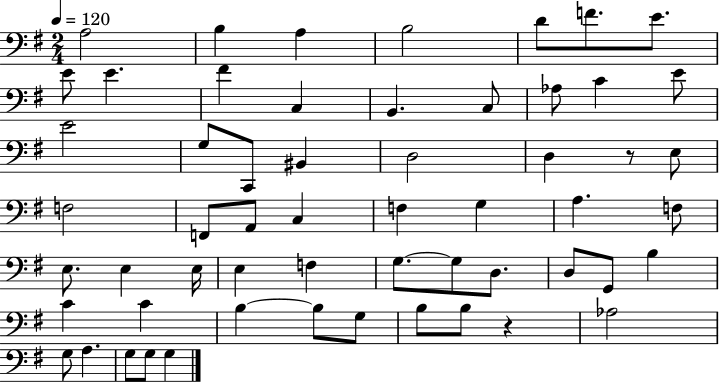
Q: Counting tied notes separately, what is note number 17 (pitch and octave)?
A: E4